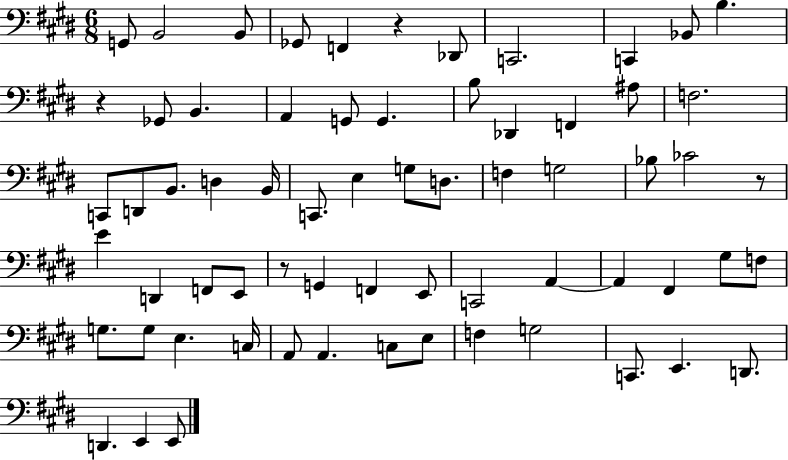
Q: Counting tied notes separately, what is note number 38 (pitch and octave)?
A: G2